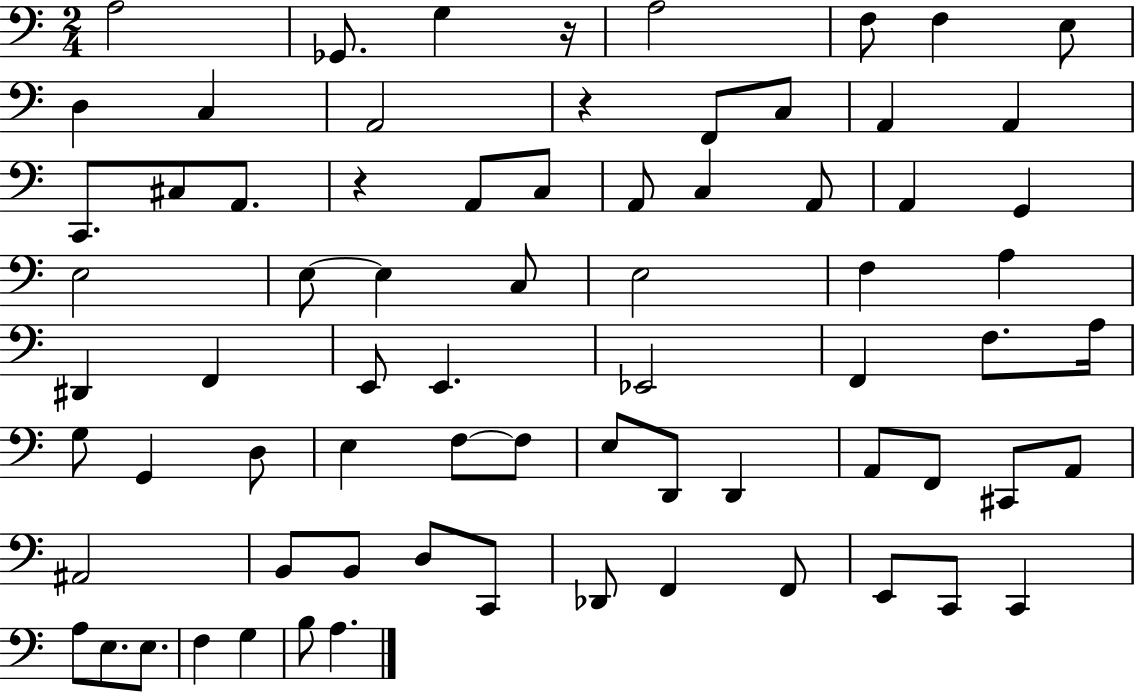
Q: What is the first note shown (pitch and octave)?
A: A3